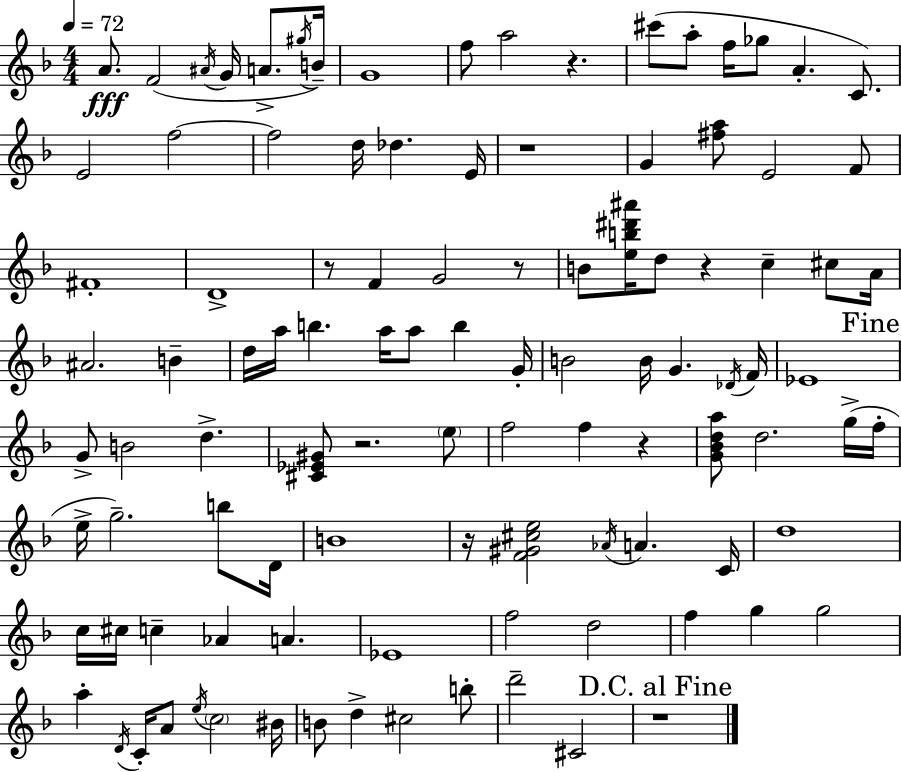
X:1
T:
M:4/4
L:1/8
Q:1/4=72
K:F
!fff!A3/2 (F4 {/^A/2} G/2 !accent!=A3/2 {/^g/2} !tenuto!=B/2) | G8 | f a4 z3 | (^c' .a f/2 _g .A3 =C3/2) |
E4 f4- | f4 d/2 _d3 E/2 | z8 | G2 [^fa] E4 =F |
.^F8 | !accent!D8 | z F2 G4 z | =B [e=b^d'^a']/2 =d z2 !tenuto!c2 ^c =A/2 |
^A6 !tenuto!=B2 | d/2 a/2 =b3 a/2 a =b2 .G/2 | =B4 =B/2 G3 {/_D/2} F/2 | _E8 "^Fine"|
!accent!G =B4 !accent!d3 | [^C_E^G] z6 =e | f4 f2 z2 | [GBda] d6 (!accent!g/2 .f/2 |
!accent!e/2 !tenuto!g6) =b D/2 | =B8 | z/2 [F^G^ce]4 {/_A/2} =A3 =C/2 | d8 |
c/2 ^c/2 !tenuto!=c2 _A2 =A3 | _E8 | f4 d4 | f2 g2 g4 |
.a2 {/D/2} .C/2 A {/e/2} c4 ^B/2 | =B !accent!d2 ^c4 .=b | !tenuto!d'4 ^C4 | z8 "^D.C. al Fine"|]